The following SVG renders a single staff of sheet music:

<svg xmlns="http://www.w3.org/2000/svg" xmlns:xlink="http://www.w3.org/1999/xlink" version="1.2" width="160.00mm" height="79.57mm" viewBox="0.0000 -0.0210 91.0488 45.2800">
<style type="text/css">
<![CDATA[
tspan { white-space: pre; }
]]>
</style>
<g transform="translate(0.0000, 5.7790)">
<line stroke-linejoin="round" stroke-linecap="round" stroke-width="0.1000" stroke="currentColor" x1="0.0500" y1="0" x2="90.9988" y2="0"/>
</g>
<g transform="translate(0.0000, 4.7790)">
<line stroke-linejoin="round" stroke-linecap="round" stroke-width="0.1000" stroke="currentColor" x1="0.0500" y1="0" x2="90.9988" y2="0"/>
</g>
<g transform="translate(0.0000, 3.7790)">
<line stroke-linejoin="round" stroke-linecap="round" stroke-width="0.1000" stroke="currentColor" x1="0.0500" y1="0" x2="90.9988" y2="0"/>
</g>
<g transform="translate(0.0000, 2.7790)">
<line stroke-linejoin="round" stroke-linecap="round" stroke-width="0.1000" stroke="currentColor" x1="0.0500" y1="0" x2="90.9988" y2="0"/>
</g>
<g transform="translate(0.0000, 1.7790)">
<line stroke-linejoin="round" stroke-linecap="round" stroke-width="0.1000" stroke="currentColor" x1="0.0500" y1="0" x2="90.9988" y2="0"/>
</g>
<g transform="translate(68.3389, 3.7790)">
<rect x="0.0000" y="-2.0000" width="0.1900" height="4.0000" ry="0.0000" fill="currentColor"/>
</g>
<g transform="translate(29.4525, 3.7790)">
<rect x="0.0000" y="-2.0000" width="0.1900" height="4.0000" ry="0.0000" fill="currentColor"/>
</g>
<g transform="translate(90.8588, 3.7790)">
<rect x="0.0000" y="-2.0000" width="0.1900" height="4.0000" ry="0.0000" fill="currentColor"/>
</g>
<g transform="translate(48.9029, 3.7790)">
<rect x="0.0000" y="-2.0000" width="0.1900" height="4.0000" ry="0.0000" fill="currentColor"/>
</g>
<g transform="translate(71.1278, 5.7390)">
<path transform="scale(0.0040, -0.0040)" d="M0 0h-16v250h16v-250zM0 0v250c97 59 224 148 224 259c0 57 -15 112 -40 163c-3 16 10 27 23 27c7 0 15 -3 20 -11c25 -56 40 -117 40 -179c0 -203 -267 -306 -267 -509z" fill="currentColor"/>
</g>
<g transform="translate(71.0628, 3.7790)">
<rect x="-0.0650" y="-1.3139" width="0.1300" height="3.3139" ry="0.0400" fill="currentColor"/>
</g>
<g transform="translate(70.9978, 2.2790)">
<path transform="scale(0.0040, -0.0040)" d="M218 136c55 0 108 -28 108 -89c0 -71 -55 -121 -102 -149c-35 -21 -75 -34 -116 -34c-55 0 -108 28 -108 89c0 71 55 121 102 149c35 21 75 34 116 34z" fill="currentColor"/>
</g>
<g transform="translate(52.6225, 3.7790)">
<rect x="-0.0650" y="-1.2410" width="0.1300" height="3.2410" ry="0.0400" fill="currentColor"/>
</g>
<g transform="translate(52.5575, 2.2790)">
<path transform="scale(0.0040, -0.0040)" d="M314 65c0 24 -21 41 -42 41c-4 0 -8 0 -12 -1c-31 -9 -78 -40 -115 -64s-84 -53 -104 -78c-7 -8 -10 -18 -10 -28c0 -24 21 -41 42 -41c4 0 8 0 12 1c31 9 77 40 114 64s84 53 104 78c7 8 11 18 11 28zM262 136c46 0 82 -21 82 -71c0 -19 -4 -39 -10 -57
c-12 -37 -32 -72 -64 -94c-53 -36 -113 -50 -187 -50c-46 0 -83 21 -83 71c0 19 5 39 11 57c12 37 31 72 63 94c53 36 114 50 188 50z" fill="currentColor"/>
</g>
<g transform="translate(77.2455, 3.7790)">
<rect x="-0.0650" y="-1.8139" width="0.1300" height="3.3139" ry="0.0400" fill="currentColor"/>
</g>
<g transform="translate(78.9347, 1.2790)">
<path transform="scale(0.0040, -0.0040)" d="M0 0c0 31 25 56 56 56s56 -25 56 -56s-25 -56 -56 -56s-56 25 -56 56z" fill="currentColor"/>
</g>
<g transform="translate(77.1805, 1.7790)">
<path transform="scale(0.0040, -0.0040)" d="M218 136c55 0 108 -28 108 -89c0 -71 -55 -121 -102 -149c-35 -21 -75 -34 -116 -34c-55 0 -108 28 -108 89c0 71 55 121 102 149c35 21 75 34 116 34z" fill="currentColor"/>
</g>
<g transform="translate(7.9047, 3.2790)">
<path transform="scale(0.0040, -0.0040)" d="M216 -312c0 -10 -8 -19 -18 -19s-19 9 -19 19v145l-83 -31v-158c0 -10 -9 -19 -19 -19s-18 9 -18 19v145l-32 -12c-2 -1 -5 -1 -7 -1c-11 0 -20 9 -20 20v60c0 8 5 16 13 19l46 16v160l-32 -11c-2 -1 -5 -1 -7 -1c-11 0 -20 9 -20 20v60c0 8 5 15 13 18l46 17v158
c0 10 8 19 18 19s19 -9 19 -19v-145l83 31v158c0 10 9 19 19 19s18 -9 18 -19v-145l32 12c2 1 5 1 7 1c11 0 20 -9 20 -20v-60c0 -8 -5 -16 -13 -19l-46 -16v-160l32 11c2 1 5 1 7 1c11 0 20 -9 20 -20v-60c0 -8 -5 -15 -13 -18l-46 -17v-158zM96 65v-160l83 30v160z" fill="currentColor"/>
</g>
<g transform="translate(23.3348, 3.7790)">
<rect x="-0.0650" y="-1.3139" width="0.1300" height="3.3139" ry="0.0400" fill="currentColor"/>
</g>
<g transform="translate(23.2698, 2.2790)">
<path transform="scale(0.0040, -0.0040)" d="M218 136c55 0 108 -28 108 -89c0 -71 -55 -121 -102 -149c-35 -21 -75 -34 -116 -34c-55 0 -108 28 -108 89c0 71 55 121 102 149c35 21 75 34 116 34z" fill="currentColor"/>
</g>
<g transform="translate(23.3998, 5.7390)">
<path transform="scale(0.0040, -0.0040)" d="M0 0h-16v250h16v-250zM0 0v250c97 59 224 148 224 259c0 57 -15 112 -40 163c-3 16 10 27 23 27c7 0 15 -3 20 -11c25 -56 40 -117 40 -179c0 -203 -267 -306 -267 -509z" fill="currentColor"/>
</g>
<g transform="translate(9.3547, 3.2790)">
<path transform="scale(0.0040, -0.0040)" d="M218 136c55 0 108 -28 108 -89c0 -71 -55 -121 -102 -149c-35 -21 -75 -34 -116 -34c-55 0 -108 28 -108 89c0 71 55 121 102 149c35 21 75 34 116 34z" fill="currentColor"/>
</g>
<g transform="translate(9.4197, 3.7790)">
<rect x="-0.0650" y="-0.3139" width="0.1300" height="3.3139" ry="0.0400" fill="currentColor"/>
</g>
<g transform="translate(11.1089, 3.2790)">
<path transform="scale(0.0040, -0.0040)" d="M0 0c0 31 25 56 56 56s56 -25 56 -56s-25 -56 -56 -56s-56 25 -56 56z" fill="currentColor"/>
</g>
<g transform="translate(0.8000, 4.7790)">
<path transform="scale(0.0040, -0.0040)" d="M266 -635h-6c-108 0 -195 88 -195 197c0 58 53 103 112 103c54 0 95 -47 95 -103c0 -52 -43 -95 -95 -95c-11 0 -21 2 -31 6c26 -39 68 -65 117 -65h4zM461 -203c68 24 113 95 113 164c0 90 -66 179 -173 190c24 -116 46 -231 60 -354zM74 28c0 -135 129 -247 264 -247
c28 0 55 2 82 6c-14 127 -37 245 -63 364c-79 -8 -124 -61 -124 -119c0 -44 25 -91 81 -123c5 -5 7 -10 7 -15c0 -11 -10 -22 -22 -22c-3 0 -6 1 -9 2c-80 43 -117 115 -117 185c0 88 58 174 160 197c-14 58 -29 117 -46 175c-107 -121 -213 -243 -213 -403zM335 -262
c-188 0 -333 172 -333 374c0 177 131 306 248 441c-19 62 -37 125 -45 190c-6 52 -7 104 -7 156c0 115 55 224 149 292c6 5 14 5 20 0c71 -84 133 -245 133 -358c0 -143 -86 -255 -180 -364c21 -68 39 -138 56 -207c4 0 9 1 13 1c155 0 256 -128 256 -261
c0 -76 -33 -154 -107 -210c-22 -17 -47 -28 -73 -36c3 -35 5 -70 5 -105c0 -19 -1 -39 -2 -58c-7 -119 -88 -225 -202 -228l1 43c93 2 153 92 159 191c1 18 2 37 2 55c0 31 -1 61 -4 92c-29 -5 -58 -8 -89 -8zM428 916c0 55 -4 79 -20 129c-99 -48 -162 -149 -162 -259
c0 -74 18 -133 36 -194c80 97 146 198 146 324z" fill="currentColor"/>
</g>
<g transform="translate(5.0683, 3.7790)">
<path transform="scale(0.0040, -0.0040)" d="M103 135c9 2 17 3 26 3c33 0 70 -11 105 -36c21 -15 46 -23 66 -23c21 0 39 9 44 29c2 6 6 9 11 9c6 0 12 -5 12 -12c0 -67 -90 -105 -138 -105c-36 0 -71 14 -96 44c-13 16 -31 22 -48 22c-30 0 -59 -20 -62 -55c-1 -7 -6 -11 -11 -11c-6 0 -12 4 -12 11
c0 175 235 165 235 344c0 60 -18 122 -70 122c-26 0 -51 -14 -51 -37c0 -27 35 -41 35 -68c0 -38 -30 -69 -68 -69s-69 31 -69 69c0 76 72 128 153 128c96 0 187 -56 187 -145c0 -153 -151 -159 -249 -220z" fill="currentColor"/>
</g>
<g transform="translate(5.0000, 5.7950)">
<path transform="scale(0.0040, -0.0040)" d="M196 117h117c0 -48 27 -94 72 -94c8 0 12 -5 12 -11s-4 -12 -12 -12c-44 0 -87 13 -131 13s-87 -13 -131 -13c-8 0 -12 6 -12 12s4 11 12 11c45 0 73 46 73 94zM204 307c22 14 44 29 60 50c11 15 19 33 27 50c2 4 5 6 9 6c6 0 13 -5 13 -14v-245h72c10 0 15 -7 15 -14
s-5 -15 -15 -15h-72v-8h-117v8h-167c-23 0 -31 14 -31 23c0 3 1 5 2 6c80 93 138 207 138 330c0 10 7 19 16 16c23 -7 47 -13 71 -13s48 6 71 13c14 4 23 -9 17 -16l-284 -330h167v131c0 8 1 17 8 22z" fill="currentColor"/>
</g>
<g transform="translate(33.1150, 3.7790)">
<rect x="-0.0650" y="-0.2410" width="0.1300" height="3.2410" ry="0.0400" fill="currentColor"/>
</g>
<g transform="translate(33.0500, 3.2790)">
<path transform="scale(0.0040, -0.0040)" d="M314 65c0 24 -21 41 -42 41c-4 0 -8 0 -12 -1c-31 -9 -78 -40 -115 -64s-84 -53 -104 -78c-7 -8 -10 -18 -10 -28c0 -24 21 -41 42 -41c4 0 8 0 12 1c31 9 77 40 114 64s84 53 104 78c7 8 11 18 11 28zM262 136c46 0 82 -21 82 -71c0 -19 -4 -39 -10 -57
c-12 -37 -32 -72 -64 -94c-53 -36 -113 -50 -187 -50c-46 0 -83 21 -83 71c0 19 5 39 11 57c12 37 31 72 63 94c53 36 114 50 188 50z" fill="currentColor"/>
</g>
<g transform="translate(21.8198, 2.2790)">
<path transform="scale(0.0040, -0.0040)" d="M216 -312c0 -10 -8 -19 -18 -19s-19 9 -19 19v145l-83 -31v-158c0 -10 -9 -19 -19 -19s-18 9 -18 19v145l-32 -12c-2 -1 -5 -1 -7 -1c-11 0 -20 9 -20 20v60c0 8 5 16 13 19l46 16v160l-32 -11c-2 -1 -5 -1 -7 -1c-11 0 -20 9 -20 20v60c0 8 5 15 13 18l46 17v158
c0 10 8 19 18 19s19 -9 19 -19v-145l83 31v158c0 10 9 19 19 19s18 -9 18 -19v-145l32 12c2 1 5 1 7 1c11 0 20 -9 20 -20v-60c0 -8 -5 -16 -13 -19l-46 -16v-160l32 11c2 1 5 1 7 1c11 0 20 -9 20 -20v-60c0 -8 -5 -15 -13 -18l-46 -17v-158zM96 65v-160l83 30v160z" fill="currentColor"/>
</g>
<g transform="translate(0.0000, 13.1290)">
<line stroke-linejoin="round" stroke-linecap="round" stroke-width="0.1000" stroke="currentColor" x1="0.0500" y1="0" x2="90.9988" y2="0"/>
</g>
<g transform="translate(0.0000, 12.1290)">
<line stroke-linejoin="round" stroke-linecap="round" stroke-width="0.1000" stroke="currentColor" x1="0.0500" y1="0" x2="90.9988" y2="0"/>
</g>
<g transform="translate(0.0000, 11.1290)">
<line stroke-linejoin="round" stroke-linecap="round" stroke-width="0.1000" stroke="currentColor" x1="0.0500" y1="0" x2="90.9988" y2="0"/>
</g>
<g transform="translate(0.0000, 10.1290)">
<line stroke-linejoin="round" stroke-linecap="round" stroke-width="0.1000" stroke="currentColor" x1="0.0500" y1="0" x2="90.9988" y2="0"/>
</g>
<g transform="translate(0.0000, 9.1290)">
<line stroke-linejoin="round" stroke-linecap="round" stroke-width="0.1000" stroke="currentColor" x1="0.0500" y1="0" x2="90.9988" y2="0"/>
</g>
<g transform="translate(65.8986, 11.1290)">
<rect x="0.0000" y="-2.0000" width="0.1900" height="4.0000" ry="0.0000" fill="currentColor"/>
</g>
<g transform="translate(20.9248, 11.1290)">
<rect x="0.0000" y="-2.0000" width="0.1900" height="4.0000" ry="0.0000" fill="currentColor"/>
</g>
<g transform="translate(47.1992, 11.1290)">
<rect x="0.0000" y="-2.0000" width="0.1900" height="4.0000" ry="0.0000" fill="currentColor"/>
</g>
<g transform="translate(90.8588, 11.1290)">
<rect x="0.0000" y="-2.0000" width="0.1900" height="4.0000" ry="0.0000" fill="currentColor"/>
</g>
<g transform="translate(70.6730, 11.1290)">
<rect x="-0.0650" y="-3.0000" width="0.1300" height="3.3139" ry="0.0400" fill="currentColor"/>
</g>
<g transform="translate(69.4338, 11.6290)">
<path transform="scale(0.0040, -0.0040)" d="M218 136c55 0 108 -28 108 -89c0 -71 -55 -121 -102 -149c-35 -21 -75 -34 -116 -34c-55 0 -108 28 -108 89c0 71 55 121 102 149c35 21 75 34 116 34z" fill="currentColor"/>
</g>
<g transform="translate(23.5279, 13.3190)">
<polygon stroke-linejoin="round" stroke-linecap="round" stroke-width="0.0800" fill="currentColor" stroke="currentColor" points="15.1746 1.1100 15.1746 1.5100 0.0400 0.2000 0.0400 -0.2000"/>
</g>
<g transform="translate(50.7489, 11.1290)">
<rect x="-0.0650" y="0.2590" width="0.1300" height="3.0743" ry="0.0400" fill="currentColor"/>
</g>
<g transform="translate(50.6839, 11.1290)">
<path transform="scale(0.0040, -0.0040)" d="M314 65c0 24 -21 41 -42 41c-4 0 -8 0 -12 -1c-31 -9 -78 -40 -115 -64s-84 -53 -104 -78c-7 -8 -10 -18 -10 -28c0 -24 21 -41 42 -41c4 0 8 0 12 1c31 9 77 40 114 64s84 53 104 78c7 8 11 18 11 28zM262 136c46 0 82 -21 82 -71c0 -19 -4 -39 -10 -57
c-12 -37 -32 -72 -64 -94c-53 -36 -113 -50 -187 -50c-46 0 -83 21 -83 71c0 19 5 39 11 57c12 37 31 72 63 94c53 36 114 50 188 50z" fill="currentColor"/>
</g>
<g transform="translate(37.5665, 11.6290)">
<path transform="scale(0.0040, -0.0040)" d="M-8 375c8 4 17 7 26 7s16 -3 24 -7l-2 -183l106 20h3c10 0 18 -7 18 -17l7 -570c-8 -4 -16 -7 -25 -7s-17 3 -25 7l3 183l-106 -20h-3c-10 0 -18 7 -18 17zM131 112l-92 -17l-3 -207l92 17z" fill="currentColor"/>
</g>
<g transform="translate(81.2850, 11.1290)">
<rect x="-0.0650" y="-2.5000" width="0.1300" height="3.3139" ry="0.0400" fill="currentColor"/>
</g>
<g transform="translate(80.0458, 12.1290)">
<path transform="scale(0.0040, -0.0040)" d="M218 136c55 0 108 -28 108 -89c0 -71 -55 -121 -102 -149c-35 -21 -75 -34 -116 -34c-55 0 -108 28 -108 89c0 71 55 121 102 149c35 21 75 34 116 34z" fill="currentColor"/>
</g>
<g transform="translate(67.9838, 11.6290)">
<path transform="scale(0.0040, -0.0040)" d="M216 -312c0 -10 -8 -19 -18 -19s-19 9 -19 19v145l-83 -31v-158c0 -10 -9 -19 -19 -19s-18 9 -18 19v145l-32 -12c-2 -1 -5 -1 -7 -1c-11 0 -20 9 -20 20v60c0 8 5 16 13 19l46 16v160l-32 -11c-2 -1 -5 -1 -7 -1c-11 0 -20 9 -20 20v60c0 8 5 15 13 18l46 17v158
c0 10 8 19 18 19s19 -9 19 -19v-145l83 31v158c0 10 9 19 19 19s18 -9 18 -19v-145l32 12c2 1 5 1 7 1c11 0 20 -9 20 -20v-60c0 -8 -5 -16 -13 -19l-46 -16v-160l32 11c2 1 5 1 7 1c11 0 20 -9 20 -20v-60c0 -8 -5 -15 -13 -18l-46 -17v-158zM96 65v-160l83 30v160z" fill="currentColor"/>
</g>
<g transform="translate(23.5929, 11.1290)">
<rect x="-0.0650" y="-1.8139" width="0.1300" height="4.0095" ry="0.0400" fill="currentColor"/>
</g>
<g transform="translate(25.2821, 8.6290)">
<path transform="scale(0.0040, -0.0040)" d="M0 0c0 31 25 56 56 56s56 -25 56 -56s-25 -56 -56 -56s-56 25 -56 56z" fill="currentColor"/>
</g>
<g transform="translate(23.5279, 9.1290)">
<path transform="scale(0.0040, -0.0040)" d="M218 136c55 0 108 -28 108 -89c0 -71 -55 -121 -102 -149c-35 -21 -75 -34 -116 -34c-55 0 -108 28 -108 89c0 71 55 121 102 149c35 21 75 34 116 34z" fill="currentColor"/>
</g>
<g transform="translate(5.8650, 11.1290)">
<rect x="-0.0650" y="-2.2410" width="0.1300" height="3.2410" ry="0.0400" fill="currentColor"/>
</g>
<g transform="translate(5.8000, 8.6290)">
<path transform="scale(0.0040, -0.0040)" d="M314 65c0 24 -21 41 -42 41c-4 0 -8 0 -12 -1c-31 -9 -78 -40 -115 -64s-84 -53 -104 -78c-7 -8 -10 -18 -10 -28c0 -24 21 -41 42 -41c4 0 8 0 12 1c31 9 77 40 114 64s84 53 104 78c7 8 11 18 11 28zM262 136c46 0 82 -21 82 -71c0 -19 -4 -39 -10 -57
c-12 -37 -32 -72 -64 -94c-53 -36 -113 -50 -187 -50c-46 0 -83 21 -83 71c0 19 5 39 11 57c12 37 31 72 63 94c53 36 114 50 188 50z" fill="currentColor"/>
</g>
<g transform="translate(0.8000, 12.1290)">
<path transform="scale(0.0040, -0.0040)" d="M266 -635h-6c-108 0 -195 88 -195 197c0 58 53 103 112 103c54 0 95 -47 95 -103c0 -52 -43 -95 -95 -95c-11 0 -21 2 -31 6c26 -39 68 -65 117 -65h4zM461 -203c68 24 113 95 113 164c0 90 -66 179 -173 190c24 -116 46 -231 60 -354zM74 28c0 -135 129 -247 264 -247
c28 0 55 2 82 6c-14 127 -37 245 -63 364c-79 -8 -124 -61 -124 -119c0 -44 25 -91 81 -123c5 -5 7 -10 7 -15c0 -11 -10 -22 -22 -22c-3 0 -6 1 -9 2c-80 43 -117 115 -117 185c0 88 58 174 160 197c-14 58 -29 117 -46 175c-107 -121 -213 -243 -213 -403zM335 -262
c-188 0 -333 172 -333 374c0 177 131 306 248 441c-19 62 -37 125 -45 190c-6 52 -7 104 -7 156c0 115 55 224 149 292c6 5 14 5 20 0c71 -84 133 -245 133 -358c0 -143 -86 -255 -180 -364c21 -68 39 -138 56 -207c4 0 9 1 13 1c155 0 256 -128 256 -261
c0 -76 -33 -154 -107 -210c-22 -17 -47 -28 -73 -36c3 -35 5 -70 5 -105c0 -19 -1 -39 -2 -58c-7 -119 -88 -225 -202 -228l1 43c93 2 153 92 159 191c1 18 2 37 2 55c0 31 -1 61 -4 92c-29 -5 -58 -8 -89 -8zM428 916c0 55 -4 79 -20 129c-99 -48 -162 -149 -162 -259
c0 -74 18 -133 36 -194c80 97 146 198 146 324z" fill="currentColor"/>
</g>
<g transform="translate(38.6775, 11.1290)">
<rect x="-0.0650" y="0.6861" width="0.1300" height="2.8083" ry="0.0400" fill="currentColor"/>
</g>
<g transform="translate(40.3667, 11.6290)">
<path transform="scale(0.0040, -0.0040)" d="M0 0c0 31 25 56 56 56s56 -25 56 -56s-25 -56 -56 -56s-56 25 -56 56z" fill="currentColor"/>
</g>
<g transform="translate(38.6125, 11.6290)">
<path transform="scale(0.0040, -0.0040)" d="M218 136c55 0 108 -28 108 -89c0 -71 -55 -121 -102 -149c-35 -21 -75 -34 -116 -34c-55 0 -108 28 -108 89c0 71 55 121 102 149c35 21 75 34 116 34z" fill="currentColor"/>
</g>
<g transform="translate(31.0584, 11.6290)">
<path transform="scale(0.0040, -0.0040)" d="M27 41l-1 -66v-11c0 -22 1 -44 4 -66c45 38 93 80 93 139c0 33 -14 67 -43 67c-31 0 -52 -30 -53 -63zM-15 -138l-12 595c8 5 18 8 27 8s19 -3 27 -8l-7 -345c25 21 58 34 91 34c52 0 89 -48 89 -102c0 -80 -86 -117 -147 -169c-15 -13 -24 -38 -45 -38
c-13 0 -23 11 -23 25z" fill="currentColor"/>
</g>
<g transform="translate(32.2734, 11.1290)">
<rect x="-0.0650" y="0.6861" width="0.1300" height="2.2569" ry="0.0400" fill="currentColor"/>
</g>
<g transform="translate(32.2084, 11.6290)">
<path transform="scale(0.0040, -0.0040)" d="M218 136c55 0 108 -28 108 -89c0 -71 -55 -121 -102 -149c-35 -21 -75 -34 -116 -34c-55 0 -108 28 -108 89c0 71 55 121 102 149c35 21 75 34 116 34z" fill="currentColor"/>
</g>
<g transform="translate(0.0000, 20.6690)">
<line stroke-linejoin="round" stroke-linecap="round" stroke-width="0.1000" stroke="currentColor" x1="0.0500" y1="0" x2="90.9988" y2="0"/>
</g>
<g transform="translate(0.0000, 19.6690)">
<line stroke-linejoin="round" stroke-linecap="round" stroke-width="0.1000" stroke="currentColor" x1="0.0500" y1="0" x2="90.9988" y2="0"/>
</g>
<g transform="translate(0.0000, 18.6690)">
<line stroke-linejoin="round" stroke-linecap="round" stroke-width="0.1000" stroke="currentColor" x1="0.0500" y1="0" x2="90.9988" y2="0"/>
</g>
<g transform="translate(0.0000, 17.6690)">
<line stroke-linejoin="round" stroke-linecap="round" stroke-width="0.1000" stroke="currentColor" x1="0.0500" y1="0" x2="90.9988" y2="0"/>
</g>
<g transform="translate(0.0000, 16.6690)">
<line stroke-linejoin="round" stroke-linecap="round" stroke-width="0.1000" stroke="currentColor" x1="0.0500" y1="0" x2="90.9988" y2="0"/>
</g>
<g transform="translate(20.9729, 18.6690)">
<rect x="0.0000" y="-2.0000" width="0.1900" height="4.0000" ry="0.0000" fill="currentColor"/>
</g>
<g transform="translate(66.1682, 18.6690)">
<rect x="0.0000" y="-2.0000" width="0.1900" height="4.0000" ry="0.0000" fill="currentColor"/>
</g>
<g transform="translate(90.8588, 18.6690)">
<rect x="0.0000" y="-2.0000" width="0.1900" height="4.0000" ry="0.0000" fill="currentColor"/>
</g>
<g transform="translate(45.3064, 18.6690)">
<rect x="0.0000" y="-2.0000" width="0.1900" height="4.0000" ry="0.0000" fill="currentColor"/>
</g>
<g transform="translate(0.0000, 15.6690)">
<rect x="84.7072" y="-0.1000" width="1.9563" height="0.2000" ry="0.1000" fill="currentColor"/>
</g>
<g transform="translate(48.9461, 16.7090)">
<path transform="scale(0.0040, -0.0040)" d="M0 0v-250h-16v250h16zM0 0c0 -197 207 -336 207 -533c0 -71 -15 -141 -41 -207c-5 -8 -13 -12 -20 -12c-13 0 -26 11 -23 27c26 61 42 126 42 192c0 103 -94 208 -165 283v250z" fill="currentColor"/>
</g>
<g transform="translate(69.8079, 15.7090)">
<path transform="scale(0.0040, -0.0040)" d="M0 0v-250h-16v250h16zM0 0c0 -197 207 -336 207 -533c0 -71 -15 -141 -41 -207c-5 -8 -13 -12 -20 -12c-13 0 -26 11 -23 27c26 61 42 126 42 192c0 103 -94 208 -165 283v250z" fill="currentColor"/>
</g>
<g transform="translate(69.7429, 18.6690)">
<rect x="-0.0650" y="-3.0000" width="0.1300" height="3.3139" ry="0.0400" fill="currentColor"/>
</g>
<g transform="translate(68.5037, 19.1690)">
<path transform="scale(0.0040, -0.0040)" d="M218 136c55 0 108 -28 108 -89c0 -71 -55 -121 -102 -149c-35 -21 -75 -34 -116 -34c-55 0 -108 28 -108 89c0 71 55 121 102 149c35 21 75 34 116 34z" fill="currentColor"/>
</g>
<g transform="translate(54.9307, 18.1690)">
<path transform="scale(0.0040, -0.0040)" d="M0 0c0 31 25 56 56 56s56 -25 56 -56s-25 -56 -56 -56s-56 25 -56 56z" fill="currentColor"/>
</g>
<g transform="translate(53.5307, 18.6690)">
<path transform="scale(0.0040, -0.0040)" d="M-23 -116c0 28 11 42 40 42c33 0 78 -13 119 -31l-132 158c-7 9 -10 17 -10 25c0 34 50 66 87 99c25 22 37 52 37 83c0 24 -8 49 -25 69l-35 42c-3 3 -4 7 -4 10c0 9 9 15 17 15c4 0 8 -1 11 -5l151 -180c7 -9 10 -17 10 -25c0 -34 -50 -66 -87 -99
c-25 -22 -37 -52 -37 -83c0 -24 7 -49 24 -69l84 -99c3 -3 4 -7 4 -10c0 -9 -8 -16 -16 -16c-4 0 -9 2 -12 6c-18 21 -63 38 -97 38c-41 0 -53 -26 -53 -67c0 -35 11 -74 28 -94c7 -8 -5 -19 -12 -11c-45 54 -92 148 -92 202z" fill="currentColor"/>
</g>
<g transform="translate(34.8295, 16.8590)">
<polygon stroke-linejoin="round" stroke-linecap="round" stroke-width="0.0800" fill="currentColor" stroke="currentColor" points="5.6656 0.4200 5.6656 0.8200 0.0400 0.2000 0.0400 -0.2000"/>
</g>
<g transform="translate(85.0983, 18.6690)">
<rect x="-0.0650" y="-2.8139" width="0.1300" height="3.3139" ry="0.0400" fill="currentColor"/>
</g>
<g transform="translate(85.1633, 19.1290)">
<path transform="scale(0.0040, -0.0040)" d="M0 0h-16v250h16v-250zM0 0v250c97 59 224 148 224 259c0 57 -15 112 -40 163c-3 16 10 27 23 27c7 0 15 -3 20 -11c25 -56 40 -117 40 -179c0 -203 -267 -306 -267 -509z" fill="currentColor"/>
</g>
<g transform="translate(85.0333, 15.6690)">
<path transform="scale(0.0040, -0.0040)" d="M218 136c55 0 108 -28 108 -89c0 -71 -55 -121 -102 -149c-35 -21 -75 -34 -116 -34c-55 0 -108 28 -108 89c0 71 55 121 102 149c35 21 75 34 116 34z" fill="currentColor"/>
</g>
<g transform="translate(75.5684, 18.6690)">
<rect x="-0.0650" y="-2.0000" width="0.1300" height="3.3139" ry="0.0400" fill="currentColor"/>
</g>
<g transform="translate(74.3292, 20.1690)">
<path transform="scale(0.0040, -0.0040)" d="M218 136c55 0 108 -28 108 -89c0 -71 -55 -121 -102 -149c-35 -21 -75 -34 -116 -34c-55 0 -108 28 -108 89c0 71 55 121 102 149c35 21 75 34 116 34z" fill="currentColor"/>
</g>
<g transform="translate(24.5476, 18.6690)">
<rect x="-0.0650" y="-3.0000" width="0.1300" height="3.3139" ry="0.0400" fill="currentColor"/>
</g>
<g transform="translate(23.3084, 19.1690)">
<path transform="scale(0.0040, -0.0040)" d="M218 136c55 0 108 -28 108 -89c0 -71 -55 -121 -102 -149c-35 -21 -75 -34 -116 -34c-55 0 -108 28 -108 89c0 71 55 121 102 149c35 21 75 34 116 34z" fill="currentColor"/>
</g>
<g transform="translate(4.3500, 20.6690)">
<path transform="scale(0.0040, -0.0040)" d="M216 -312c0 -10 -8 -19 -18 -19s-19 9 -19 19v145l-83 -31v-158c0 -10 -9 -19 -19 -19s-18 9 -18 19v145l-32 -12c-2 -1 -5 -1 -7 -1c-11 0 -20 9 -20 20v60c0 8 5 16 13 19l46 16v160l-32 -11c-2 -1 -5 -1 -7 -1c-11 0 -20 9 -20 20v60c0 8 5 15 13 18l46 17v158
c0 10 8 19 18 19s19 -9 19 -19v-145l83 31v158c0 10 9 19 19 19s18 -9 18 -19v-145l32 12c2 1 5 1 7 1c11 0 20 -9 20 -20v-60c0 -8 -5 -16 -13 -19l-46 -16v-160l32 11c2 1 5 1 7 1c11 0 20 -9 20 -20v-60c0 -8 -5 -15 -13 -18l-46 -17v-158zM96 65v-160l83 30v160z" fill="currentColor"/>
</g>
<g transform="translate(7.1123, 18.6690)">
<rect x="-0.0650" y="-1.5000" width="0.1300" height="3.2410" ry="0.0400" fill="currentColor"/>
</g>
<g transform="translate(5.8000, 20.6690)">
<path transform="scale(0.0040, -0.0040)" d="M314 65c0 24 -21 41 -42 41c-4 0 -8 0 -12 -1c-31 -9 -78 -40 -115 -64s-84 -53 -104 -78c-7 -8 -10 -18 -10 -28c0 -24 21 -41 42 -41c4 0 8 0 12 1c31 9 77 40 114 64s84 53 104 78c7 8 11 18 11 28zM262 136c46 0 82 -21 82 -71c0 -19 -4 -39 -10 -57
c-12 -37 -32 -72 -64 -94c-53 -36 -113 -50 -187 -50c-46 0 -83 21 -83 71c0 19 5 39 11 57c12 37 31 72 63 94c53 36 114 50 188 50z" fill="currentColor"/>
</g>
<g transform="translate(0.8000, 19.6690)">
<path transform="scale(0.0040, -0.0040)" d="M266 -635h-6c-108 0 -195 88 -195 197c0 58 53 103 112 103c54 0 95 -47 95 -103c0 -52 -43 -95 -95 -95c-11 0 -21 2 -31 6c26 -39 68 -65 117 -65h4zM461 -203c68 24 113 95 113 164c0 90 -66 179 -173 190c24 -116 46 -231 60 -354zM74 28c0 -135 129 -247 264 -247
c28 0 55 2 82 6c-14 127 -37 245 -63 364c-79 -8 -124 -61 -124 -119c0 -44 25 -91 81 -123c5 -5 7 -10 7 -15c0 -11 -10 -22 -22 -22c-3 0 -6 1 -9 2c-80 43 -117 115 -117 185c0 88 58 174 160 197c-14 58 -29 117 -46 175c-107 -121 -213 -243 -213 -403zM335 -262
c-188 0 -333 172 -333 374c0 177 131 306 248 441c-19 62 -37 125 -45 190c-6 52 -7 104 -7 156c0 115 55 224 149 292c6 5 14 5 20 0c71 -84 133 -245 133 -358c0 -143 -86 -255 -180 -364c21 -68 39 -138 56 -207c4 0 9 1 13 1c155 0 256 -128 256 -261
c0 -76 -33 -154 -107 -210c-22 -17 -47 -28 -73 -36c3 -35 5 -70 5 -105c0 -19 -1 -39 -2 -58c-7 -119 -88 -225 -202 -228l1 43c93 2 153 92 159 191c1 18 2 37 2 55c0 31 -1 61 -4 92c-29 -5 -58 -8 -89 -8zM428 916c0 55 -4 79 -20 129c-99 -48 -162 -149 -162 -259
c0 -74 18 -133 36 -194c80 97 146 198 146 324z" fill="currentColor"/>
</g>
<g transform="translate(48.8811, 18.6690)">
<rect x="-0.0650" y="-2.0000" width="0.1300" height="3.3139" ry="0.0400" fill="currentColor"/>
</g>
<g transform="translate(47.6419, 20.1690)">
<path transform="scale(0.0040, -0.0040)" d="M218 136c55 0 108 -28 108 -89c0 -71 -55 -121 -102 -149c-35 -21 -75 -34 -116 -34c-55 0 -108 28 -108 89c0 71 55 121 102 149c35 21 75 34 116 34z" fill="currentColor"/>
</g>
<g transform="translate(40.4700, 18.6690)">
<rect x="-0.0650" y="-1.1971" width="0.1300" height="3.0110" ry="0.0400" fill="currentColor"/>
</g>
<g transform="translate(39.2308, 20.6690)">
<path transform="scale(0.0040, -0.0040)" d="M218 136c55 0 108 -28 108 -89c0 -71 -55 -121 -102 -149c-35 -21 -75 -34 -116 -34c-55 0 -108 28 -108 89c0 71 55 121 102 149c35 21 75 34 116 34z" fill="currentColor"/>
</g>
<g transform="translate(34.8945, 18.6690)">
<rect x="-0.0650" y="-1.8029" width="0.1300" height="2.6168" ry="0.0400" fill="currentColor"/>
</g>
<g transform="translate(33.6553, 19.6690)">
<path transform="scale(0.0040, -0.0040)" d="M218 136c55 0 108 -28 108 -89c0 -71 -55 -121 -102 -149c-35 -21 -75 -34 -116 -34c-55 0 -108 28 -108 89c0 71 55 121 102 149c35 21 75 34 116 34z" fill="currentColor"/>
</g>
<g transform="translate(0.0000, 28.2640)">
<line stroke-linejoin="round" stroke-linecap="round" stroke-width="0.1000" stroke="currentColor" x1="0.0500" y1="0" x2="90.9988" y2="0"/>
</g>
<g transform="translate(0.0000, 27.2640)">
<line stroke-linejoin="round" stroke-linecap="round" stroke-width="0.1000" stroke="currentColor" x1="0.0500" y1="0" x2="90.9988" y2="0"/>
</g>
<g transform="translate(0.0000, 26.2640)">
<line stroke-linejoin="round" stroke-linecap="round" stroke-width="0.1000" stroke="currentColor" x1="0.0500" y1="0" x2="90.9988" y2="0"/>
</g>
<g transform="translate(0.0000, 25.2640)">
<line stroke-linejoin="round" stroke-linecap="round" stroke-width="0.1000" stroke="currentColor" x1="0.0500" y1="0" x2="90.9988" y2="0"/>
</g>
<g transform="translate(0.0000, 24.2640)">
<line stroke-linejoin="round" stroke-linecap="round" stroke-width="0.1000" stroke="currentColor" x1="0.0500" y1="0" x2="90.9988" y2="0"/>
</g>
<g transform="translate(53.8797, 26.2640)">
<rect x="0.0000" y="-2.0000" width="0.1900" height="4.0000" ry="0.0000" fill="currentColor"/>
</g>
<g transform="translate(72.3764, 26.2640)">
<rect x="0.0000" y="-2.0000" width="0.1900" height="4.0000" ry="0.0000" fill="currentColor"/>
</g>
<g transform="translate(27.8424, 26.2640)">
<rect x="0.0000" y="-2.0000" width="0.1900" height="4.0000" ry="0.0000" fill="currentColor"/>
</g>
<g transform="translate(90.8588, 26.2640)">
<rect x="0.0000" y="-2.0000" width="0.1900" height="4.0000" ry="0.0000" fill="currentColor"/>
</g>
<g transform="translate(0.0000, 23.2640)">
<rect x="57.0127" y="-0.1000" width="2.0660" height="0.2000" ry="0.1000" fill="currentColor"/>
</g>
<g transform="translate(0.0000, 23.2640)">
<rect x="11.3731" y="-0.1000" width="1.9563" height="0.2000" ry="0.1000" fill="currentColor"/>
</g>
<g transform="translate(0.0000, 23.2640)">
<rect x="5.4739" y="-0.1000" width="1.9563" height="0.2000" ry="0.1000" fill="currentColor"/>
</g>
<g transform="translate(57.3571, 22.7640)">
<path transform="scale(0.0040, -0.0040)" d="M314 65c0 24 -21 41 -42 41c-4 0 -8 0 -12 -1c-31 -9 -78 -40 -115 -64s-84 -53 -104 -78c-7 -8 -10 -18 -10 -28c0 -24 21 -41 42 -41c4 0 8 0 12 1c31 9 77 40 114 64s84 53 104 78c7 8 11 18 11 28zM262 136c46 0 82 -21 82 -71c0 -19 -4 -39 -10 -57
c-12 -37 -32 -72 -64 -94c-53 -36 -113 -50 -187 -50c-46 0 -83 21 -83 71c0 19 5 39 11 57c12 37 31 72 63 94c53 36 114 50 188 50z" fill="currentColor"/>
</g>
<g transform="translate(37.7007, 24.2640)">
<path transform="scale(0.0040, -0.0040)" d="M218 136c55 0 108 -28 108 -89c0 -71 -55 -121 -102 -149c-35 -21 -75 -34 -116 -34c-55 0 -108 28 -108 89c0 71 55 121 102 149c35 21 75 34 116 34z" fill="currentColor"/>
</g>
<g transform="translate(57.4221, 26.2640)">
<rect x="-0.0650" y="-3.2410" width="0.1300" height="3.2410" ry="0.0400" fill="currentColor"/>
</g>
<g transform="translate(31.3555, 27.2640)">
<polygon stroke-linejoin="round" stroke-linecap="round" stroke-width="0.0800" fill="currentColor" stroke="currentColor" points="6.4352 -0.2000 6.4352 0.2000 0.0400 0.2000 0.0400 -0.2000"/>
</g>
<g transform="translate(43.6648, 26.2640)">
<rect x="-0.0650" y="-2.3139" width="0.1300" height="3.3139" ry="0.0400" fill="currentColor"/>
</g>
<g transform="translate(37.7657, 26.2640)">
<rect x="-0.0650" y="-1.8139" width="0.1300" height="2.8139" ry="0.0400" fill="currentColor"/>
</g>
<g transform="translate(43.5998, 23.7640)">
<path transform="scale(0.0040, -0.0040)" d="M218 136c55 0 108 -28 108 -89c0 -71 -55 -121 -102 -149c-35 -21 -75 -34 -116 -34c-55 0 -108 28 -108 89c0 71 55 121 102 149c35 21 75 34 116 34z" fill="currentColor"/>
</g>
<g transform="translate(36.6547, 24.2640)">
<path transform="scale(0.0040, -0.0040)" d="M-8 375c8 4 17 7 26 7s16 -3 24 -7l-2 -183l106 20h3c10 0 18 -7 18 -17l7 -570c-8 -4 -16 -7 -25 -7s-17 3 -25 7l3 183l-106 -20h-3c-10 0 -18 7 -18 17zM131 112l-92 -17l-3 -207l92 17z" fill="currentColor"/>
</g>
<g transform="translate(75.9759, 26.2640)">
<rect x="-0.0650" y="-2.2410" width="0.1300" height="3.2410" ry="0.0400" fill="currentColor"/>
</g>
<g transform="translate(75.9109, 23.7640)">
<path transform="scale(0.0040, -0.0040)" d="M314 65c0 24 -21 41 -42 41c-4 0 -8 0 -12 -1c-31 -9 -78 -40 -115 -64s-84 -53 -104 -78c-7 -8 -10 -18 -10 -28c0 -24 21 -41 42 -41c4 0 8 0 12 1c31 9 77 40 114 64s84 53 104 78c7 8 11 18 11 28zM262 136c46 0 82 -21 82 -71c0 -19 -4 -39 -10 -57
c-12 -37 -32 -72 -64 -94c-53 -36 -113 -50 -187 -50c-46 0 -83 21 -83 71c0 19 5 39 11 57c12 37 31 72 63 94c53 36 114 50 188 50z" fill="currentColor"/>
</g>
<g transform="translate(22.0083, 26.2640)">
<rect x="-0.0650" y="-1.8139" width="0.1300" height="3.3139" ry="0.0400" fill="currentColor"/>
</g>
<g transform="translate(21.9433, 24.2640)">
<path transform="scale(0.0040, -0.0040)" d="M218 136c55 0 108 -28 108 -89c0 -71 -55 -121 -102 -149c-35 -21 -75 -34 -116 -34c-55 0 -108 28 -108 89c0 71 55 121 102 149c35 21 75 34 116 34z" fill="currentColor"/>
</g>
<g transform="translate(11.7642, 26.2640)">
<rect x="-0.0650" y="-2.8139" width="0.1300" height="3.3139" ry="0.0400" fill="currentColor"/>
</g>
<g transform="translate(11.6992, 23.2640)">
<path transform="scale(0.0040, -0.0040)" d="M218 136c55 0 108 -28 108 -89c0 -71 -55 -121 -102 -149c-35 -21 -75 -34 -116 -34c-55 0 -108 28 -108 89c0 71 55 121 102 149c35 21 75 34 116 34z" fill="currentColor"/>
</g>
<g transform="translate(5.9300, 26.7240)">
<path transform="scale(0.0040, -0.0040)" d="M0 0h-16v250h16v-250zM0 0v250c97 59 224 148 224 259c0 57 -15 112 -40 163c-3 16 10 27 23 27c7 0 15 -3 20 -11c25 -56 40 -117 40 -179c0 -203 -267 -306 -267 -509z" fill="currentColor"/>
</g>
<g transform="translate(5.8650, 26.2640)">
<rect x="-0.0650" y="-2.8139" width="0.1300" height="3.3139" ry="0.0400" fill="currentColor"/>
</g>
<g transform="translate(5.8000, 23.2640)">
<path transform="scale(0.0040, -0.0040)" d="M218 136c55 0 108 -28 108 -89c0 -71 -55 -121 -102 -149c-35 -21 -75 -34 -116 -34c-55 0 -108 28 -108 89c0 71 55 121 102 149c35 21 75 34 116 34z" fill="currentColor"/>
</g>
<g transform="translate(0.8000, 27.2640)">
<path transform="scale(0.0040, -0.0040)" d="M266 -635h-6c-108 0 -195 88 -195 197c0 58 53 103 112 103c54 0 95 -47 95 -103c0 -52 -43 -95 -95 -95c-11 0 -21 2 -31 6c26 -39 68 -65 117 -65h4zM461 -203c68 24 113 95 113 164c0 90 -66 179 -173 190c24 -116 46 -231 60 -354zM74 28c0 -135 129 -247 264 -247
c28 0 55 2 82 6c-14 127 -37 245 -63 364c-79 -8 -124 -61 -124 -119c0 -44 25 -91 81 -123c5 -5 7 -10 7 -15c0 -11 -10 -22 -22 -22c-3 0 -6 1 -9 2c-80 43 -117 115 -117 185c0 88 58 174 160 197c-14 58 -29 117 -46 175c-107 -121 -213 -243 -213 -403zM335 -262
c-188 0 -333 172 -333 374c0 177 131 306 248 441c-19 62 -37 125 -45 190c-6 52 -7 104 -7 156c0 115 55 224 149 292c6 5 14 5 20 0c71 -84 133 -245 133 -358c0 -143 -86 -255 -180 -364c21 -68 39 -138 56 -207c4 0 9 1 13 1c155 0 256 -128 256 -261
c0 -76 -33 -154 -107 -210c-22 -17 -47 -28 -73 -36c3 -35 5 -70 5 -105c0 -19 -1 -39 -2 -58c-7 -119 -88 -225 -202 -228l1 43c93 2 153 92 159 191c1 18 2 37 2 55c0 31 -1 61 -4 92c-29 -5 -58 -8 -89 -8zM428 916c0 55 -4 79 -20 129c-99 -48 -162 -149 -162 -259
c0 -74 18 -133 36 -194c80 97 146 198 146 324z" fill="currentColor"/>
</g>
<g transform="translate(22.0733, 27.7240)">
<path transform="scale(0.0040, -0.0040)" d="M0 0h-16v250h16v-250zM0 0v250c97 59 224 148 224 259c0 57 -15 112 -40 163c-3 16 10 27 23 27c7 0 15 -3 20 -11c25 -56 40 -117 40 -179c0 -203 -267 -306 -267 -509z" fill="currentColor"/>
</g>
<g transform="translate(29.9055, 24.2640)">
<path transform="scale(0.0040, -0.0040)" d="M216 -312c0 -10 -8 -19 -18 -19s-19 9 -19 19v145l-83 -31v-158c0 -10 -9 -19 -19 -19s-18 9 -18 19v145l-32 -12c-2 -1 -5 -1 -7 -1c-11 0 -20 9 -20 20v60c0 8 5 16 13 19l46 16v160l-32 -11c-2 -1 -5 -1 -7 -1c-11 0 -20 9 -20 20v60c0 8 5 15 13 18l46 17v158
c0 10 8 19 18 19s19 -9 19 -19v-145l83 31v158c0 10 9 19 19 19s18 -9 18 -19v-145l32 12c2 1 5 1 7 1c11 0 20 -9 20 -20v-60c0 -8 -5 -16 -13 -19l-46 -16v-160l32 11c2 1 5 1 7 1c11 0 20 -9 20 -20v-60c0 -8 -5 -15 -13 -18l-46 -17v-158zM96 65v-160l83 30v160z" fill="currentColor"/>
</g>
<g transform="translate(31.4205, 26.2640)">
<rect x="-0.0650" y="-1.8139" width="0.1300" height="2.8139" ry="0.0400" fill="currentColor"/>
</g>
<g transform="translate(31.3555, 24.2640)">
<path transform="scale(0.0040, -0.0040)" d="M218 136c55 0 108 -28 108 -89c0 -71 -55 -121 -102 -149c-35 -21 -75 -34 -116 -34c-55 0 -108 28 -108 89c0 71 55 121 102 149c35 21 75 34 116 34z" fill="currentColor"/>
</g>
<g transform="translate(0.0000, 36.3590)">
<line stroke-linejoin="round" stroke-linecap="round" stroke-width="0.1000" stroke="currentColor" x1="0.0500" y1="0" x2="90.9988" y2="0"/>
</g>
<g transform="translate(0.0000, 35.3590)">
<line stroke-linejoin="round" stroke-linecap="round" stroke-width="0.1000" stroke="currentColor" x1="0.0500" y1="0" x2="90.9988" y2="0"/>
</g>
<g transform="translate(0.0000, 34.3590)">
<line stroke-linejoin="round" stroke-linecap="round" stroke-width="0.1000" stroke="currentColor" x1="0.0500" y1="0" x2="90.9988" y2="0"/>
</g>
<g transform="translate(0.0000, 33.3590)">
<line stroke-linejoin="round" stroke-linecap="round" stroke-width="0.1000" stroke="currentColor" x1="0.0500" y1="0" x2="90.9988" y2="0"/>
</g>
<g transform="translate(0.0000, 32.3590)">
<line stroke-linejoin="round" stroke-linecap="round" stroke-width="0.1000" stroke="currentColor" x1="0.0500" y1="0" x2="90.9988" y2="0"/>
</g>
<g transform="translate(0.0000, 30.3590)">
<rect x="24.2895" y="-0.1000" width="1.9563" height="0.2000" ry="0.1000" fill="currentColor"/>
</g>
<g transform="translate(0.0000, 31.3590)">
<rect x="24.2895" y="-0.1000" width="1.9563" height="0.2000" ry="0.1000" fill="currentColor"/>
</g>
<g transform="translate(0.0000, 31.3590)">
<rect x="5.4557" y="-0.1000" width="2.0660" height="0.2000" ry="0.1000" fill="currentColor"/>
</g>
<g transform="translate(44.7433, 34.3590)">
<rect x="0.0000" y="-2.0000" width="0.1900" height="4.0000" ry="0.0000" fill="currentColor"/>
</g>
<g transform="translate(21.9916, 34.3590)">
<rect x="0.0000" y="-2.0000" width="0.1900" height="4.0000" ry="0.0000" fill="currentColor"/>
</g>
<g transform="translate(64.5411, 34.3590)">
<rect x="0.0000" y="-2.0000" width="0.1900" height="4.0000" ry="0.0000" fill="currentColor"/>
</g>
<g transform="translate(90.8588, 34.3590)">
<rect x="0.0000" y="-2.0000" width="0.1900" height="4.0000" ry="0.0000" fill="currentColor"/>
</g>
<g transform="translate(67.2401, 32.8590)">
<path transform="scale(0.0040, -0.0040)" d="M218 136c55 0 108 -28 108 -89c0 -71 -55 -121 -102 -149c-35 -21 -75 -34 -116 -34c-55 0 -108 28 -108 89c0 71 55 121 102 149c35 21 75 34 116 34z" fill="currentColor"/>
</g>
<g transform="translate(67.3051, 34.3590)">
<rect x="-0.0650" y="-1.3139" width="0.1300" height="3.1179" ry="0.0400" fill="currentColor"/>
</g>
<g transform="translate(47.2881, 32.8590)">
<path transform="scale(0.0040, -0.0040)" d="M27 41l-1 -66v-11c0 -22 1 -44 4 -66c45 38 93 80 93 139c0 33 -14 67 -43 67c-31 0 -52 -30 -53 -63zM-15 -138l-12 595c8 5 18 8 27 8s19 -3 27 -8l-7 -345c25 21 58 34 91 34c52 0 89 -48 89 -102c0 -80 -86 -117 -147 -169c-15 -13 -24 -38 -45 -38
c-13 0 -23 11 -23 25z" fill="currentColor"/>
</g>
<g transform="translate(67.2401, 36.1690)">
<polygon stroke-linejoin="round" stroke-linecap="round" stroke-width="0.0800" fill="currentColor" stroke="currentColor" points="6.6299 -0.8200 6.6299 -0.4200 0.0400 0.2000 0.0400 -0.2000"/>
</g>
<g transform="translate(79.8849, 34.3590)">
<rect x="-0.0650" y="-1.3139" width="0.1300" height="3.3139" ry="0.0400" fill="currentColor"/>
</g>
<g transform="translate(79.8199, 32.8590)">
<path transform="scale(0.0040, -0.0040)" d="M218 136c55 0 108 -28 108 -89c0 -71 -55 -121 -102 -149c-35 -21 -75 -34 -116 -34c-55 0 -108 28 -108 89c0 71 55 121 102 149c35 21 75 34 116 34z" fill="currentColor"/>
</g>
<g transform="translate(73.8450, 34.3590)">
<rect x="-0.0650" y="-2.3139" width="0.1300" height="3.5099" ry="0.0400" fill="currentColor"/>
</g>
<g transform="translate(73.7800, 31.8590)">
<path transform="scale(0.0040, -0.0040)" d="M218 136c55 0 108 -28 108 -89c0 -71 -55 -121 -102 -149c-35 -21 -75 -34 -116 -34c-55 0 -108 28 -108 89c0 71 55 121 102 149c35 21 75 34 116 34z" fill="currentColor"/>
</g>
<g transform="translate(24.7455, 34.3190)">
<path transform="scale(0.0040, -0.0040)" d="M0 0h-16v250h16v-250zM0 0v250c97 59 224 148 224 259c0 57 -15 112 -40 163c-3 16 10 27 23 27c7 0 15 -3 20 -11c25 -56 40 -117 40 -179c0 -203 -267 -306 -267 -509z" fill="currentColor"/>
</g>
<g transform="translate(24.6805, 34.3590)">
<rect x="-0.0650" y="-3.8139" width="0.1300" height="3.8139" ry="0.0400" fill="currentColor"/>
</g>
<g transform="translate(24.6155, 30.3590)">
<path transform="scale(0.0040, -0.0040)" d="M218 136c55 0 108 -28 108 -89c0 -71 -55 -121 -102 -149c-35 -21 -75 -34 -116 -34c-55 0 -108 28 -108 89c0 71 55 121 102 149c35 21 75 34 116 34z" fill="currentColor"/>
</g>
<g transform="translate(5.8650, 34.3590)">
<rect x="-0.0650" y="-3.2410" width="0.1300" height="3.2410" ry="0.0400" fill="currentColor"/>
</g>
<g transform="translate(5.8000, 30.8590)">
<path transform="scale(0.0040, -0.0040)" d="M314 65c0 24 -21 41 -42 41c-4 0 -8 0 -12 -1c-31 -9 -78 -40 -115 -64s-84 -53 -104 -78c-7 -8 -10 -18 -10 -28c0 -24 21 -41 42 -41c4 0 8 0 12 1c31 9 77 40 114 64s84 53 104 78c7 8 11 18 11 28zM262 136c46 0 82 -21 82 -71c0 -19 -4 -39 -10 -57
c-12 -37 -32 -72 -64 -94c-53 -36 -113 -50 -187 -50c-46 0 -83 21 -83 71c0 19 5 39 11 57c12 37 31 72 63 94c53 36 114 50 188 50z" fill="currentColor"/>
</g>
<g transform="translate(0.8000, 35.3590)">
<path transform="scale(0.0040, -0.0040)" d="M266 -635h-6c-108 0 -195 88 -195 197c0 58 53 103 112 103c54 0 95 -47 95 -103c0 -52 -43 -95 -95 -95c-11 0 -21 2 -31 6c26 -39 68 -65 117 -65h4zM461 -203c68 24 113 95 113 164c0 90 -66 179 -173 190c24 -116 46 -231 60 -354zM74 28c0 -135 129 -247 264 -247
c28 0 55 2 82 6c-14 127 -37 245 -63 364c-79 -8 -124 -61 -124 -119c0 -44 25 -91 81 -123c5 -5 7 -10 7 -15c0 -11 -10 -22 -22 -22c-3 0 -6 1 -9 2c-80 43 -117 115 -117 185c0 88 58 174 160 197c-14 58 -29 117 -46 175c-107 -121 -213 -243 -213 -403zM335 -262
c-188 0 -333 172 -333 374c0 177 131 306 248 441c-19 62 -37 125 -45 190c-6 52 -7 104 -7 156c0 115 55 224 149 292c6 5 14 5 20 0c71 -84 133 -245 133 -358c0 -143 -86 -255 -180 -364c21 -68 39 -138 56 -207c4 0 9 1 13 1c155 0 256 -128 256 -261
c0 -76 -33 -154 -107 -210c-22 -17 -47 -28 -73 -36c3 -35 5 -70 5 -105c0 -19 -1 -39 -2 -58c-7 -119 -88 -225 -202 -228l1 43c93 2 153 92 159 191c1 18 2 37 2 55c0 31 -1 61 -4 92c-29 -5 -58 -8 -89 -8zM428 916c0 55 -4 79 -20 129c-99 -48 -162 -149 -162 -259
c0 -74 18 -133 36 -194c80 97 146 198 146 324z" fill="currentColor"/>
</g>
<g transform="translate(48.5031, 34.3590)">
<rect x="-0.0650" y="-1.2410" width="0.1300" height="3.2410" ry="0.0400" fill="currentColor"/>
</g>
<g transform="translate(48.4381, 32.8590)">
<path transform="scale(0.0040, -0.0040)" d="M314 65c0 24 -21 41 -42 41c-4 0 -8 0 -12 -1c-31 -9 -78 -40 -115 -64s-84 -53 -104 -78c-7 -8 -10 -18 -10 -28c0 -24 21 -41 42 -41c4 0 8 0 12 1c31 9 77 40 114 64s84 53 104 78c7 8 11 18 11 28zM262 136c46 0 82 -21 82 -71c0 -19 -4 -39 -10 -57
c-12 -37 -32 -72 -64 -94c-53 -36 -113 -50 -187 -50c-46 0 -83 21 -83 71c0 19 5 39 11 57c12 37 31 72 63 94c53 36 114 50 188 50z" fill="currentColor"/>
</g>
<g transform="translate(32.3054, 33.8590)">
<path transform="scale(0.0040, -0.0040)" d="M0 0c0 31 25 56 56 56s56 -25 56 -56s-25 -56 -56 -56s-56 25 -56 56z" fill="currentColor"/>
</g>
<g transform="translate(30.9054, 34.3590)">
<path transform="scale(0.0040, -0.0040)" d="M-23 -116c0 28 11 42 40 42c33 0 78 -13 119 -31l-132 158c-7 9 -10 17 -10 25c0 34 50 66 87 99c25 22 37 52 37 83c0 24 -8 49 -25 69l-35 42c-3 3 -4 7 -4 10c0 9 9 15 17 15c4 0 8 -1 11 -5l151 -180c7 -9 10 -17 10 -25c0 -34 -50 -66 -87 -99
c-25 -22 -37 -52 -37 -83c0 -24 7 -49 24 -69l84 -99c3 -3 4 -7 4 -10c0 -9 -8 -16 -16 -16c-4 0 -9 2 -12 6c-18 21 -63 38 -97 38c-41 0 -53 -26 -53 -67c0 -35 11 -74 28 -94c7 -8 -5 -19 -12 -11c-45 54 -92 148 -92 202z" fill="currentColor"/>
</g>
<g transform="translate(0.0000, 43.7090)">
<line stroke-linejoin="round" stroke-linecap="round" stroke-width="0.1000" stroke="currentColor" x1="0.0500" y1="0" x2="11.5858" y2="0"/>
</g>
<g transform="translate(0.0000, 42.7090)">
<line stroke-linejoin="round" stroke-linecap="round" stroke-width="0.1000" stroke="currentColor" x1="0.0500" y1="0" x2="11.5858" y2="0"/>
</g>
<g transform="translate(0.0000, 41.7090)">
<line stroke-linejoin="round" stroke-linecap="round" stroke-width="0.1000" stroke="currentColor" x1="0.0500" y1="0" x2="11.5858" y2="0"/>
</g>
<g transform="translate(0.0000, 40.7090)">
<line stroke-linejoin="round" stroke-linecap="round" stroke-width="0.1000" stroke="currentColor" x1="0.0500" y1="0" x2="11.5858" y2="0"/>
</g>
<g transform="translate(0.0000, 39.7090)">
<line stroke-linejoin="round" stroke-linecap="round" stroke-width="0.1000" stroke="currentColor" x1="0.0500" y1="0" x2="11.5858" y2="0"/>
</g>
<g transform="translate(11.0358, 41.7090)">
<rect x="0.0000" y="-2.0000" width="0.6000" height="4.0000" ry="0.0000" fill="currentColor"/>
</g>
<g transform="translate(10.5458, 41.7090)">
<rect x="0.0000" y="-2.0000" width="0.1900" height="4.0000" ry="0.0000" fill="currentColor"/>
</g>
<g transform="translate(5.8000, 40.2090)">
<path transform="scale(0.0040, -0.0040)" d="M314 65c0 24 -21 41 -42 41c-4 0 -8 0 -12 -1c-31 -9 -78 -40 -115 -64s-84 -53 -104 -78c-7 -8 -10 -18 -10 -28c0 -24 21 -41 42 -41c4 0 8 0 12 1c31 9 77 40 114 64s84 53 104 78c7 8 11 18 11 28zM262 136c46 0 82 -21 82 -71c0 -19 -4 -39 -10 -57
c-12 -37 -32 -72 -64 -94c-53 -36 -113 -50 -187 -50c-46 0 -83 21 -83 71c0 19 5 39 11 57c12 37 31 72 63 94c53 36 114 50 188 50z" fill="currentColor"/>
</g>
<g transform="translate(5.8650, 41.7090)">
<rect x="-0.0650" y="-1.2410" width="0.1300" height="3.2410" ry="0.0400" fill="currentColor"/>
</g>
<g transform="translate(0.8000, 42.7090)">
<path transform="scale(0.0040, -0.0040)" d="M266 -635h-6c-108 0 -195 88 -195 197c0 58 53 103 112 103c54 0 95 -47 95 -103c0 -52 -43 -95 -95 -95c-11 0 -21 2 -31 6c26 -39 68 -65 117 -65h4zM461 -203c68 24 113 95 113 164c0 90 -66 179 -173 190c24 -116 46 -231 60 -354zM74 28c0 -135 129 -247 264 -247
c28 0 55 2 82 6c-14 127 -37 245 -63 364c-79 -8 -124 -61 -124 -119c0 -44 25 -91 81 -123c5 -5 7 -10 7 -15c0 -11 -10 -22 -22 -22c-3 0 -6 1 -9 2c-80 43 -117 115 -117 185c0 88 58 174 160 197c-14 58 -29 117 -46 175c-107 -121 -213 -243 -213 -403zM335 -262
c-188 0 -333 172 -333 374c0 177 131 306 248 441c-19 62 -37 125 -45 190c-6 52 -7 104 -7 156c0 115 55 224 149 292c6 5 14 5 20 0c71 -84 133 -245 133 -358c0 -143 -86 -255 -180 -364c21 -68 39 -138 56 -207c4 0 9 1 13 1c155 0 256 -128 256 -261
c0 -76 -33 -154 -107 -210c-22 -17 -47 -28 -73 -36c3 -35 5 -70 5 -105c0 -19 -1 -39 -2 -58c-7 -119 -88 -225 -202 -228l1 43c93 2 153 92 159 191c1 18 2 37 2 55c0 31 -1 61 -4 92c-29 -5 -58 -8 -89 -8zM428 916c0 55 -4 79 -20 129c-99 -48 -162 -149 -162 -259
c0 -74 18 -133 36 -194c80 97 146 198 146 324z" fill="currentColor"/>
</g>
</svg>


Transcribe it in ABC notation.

X:1
T:
M:2/4
L:1/8
K:C
^c3 ^e | c4 | e4 | e f3 |
g4 | f3/2 _A =A3/2 | B4 | ^A2 G2 |
^E4 | A2 G E | F z3 | A F2 a |
a a2 f | ^f =f g2 | b4 | g4 |
b4 | c' z3 | _e4 | e g e2 |
e4 |]